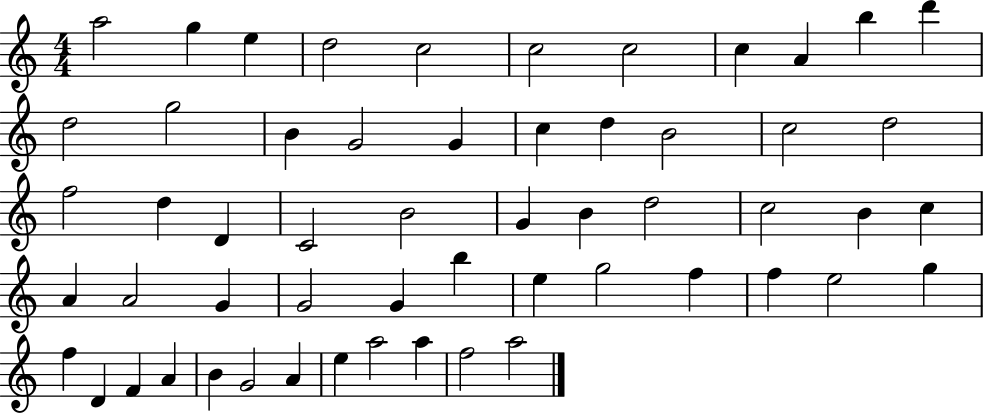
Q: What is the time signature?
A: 4/4